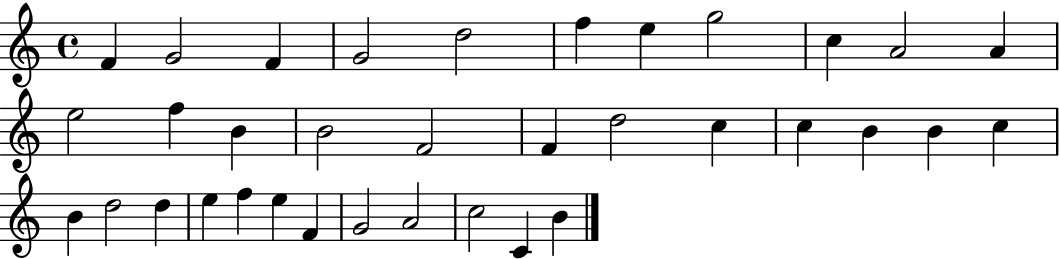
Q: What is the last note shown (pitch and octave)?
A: B4